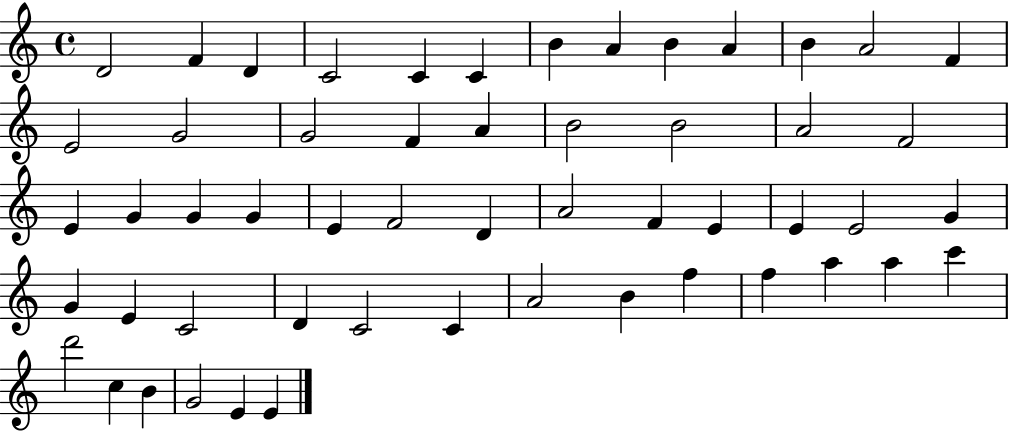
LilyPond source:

{
  \clef treble
  \time 4/4
  \defaultTimeSignature
  \key c \major
  d'2 f'4 d'4 | c'2 c'4 c'4 | b'4 a'4 b'4 a'4 | b'4 a'2 f'4 | \break e'2 g'2 | g'2 f'4 a'4 | b'2 b'2 | a'2 f'2 | \break e'4 g'4 g'4 g'4 | e'4 f'2 d'4 | a'2 f'4 e'4 | e'4 e'2 g'4 | \break g'4 e'4 c'2 | d'4 c'2 c'4 | a'2 b'4 f''4 | f''4 a''4 a''4 c'''4 | \break d'''2 c''4 b'4 | g'2 e'4 e'4 | \bar "|."
}